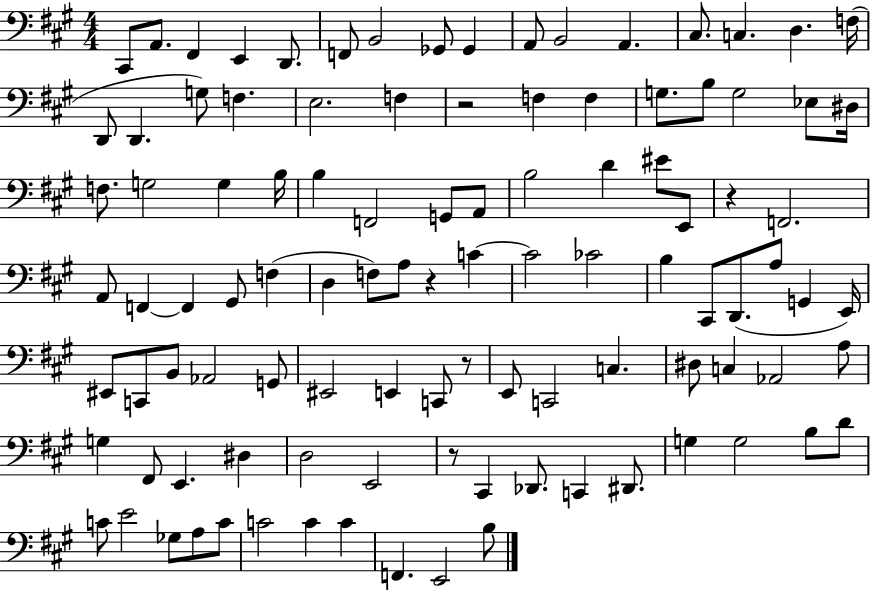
{
  \clef bass
  \numericTimeSignature
  \time 4/4
  \key a \major
  cis,8 a,8. fis,4 e,4 d,8. | f,8 b,2 ges,8 ges,4 | a,8 b,2 a,4. | cis8. c4. d4. f16( | \break d,8 d,4. g8) f4. | e2. f4 | r2 f4 f4 | g8. b8 g2 ees8 dis16 | \break f8. g2 g4 b16 | b4 f,2 g,8 a,8 | b2 d'4 eis'8 e,8 | r4 f,2. | \break a,8 f,4~ f,4 gis,8 f4( | d4 f8) a8 r4 c'4~ | c'2 ces'2 | b4 cis,8 d,8.( a8 g,4 e,16) | \break eis,8 c,8 b,8 aes,2 g,8 | eis,2 e,4 c,8 r8 | e,8 c,2 c4. | dis8 c4 aes,2 a8 | \break g4 fis,8 e,4. dis4 | d2 e,2 | r8 cis,4 des,8. c,4 dis,8. | g4 g2 b8 d'8 | \break c'8 e'2 ges8 a8 c'8 | c'2 c'4 c'4 | f,4. e,2 b8 | \bar "|."
}